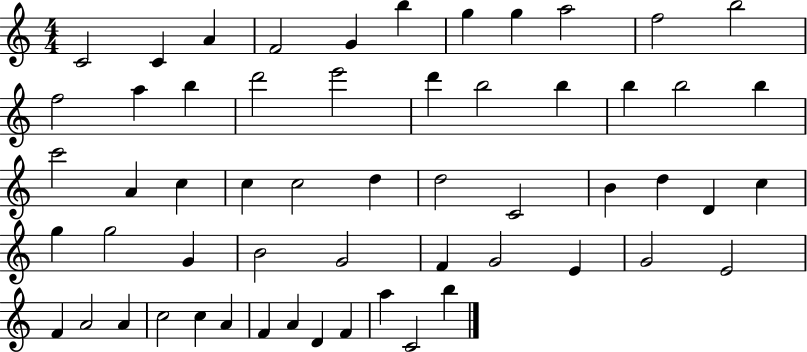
X:1
T:
M:4/4
L:1/8
K:C
C4 C2 A2 | F4 G2 b2 | g2 g2 a4 | f4 b4 |
f4 a2 b2 | d'4 e'4 | d'2 b4 b2 | b2 b4 b2 |
c'4 A2 c2 | c2 c4 d2 | d4 C4 | B2 d2 D2 c2 |
g2 g4 G2 | B4 G4 | F2 G4 E2 | G4 E4 |
F2 A4 A2 | c4 c2 A2 | F2 A2 D2 F2 | a2 C4 b2 |]